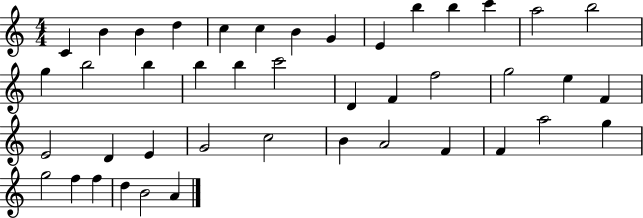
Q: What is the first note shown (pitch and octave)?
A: C4